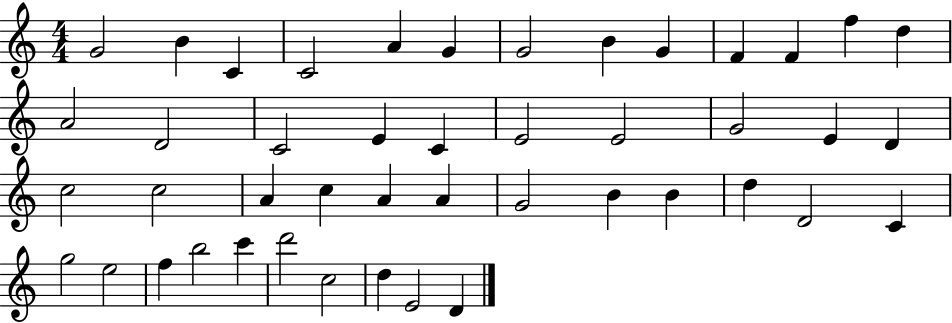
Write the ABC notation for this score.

X:1
T:
M:4/4
L:1/8
K:C
G4 B2 C2 | C4 A2 G2 | G4 B2 G2 | F2 F2 f2 d2 |
A4 D4 | C4 E2 C2 | E4 E4 | G4 E2 D2 |
c4 c4 | A2 c2 A2 A2 | G4 B2 B2 | d2 D4 C2 |
g4 e4 | f2 b4 c'2 | d'4 c4 | d2 E4 D2 |]